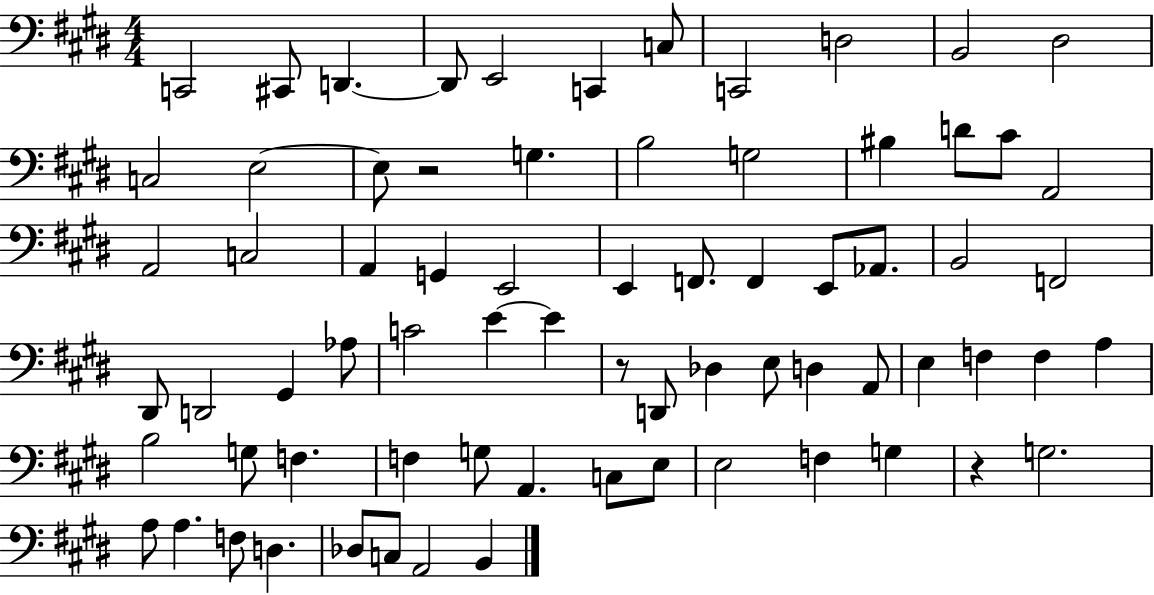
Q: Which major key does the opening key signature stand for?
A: E major